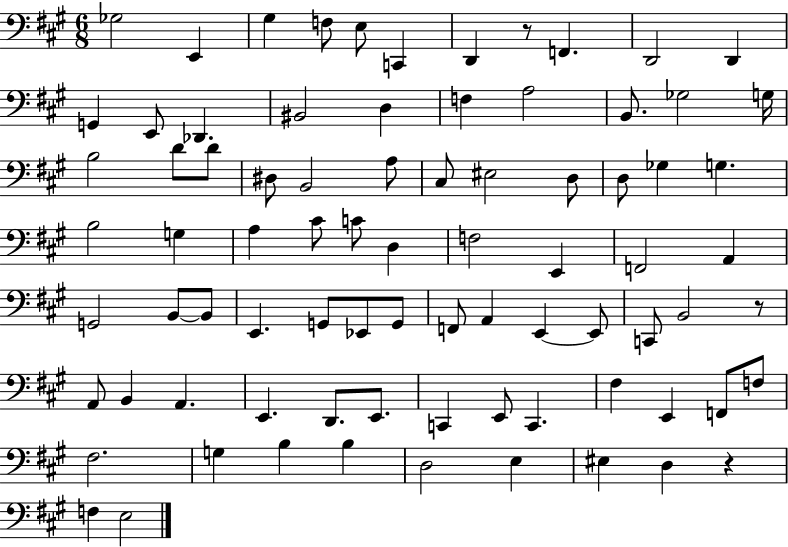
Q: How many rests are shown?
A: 3